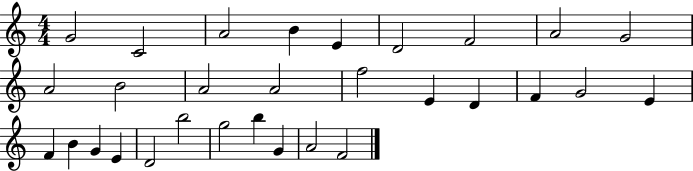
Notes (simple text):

G4/h C4/h A4/h B4/q E4/q D4/h F4/h A4/h G4/h A4/h B4/h A4/h A4/h F5/h E4/q D4/q F4/q G4/h E4/q F4/q B4/q G4/q E4/q D4/h B5/h G5/h B5/q G4/q A4/h F4/h